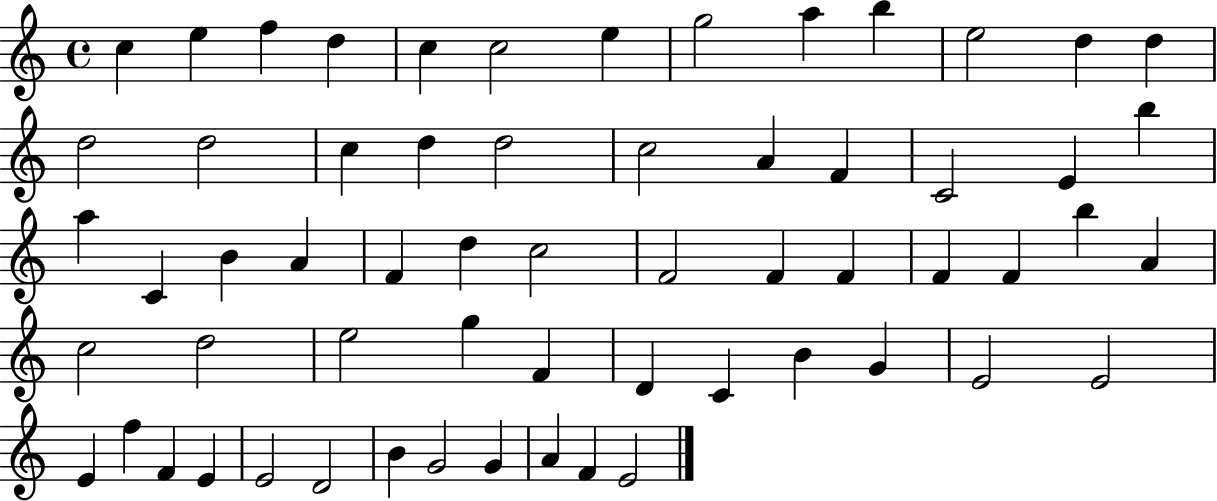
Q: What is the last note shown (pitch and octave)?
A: E4